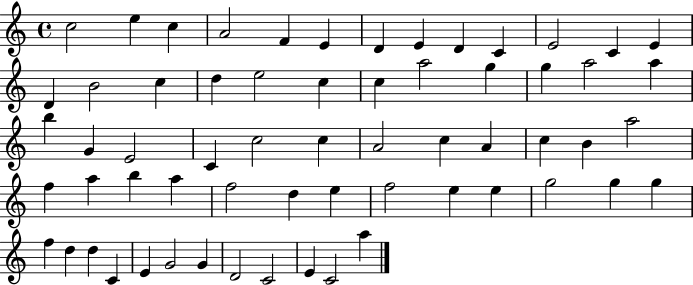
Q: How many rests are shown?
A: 0